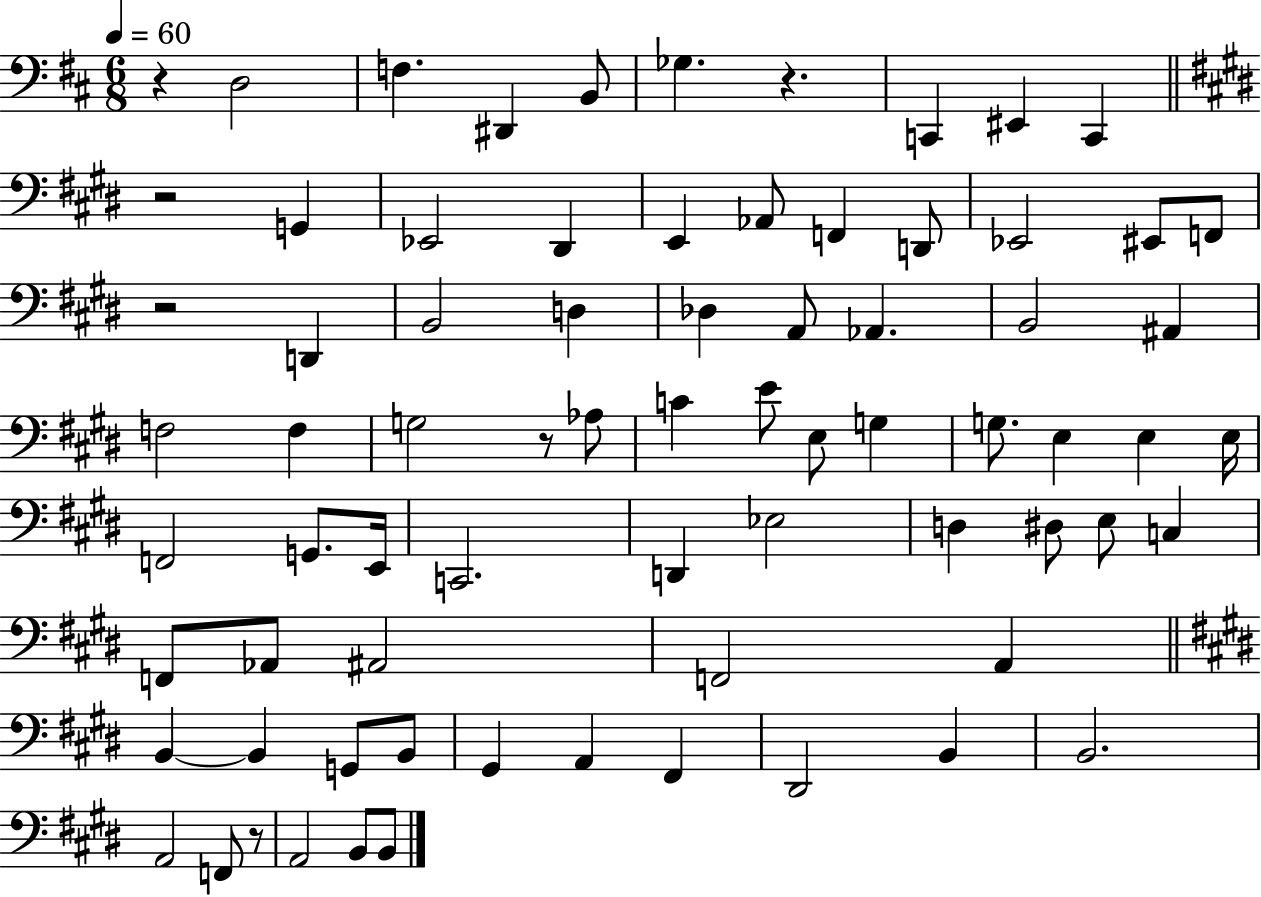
X:1
T:
M:6/8
L:1/8
Q:1/4=60
K:D clef=bass
z2 D,4 | =F,3 ^D,,2 B,, | _G,3 z3 | =C,,2 ^E,,2 =C,,2 ||
K:E clef=bass
z4 =G,,2 | _E,,4 D,,2 | E,,2 _A,, =F,,2 =D,, | _E,,4 ^E,, =F,, |
z4 =D,,2 | B,,4 =D,2 | _D,2 A,, _A,,3 | B,,4 ^A,,2 |
=F,4 =F,2 | =G,4 z _A, | =C2 E E, =G,2 | =G,3/2 E,2 E,2 E,/2 |
=F,,4 =G,,3/2 E,,/2 | =C,,6 | =D,,2 _E,4 | =D,2 ^D, E, =C,2 |
=F,, _A,, ^A,,4 | =F,,4 A,,2 ||
K:E clef=bass
B,,2- B,,2 =G,, B,, | G,,2 A,,2 F,,2 | D,,4 B,,2 | B,,6 |
A,,4 =F,, z | A,,4 B,, B,, |]